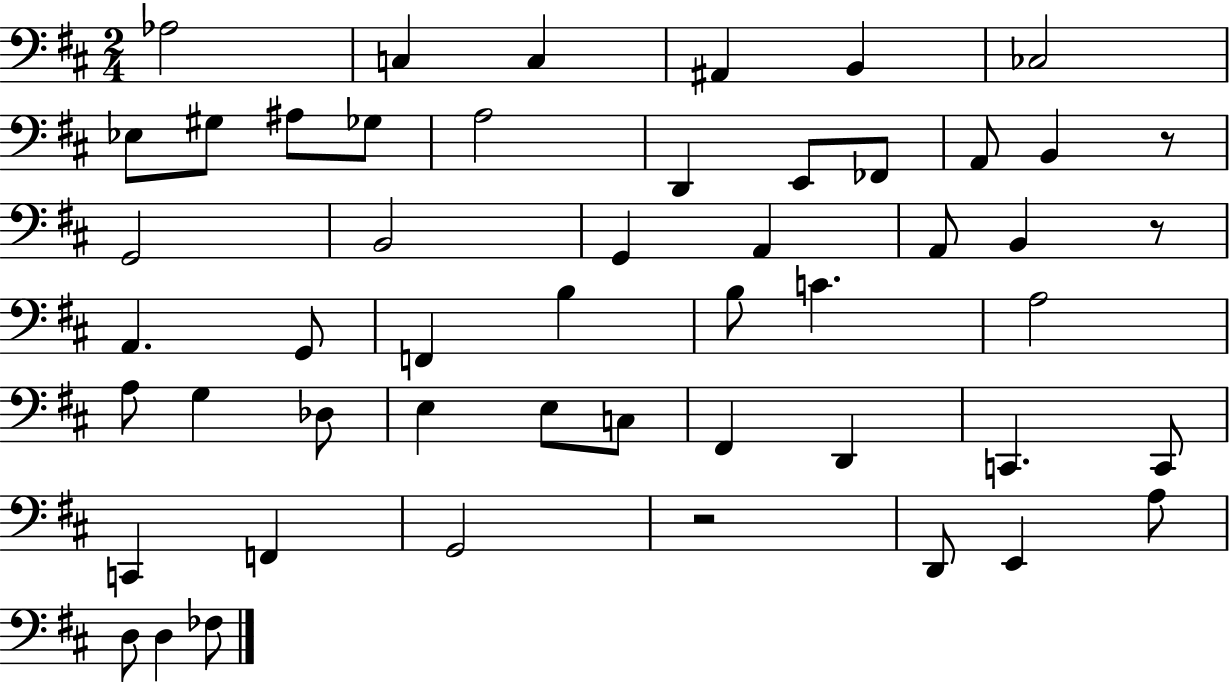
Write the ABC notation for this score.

X:1
T:
M:2/4
L:1/8
K:D clef=bass
_A,4 | =C,2 =C,2 | ^A,,2 B,,2 | _C,4 |
_E, ^G, ^A, _G, | A,4 | D,,2 E,, _F,, | A,, B,,2 z |
G,,4 | B,,4 | G,,2 A,,2 | A,, B,,2 z |
A,,3 G,, | =F,,2 B,2 | B, =C3 | A,4 |
A, G,2 _D, | E,2 E, =C, | F,,2 D,,2 | =C,,3 =C,, |
=C,,2 =F,,2 | G,,4 | z4 | D,, E,,2 A, |
D, D,2 _F, |]